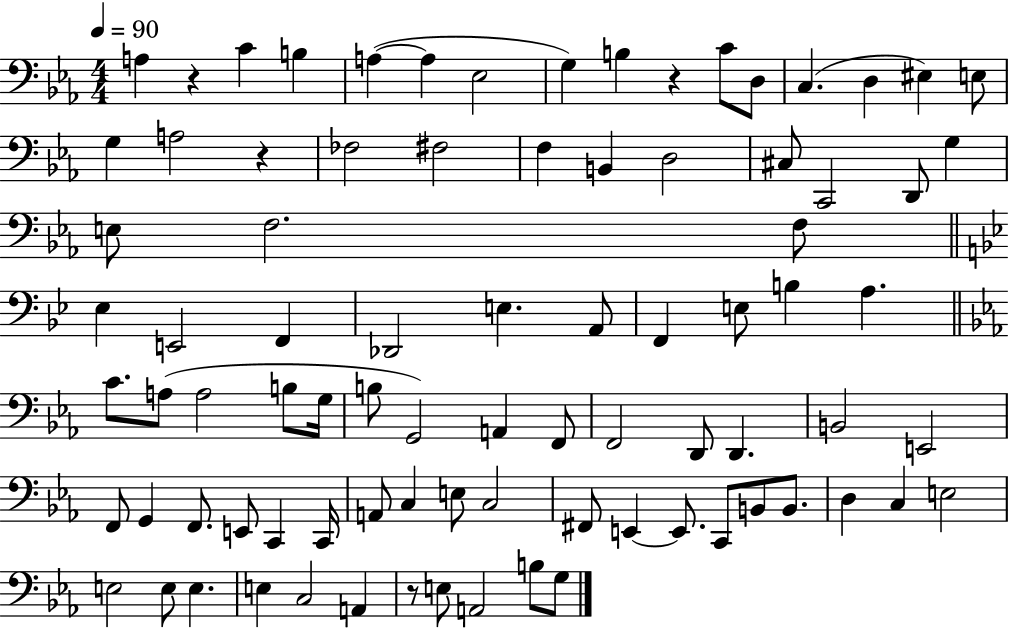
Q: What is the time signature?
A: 4/4